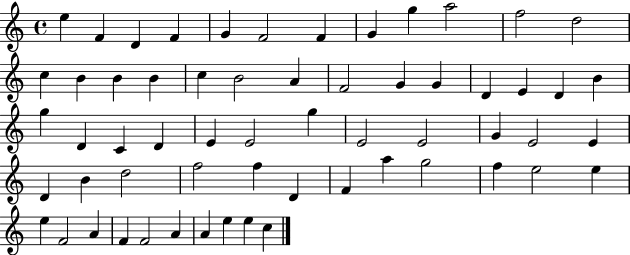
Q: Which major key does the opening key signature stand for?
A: C major